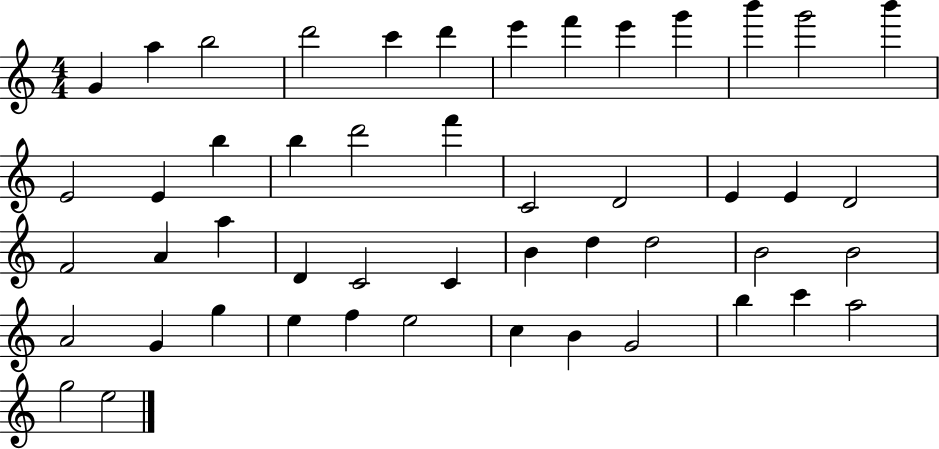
{
  \clef treble
  \numericTimeSignature
  \time 4/4
  \key c \major
  g'4 a''4 b''2 | d'''2 c'''4 d'''4 | e'''4 f'''4 e'''4 g'''4 | b'''4 g'''2 b'''4 | \break e'2 e'4 b''4 | b''4 d'''2 f'''4 | c'2 d'2 | e'4 e'4 d'2 | \break f'2 a'4 a''4 | d'4 c'2 c'4 | b'4 d''4 d''2 | b'2 b'2 | \break a'2 g'4 g''4 | e''4 f''4 e''2 | c''4 b'4 g'2 | b''4 c'''4 a''2 | \break g''2 e''2 | \bar "|."
}